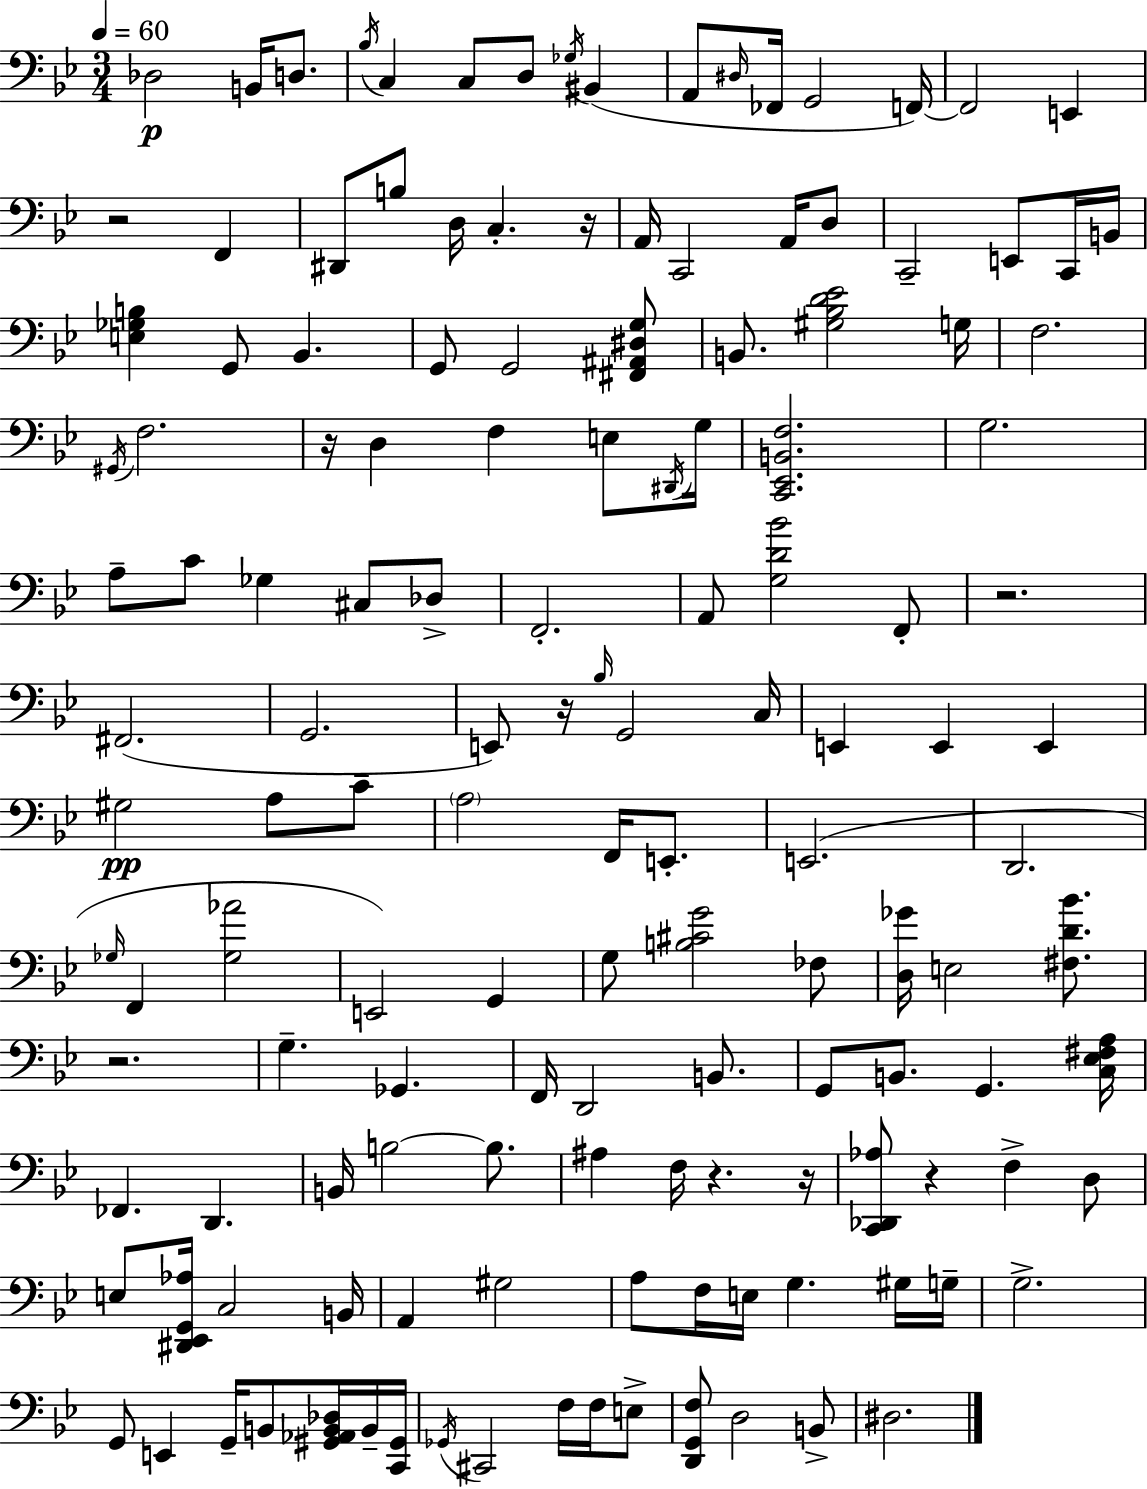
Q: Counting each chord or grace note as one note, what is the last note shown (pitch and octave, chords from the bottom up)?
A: D#3